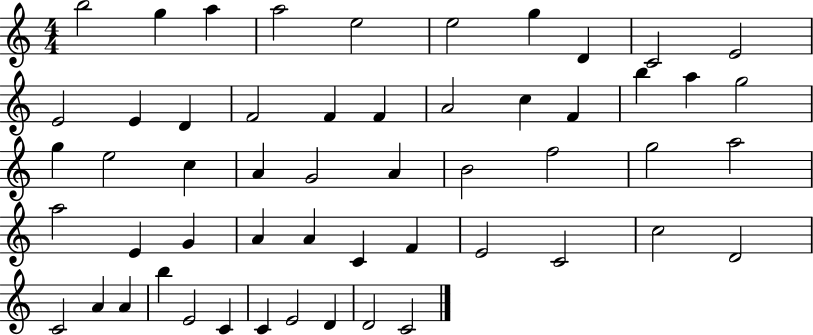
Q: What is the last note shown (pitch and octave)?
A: C4